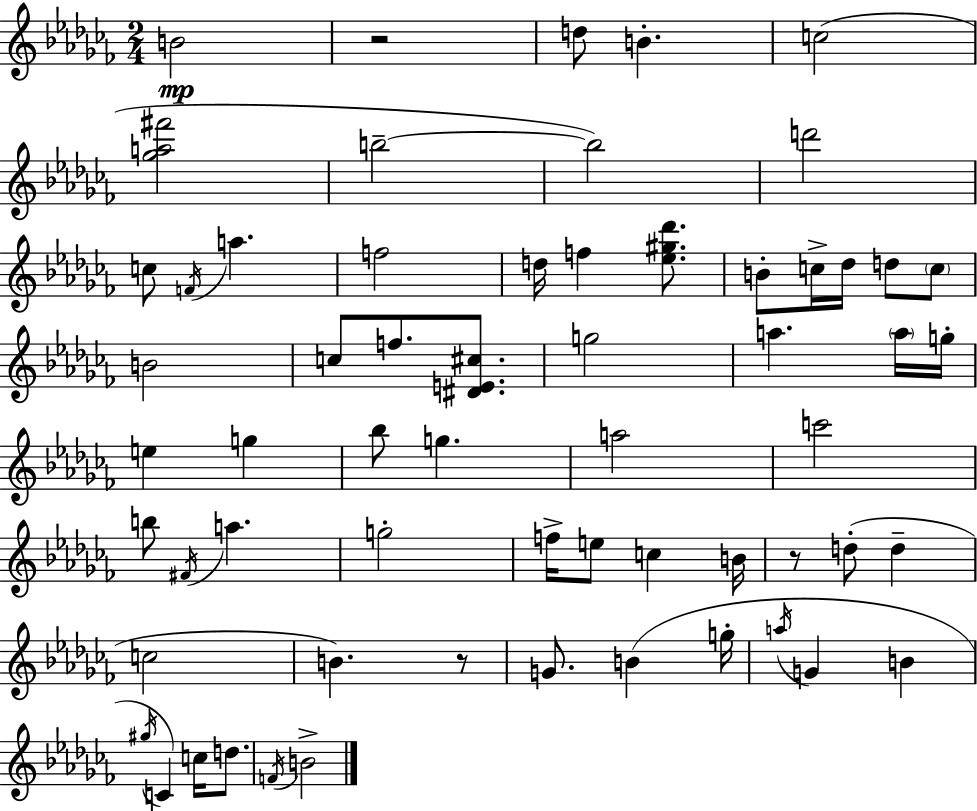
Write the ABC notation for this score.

X:1
T:
M:2/4
L:1/8
K:Abm
!mp!=B4 | z4 | =d .=B3 | (=c4 |
[g=a^f']4 | !tenuto!=b4- | =b4) | =d'4 |
=c {/=F/2} =a3 | =f4 | =d/2 =f2 [e^g_d']3/2 | .=B !accent!=c/2 d/2 =d =c |
=B4 | =c =f3/2 [^D=E^c]3/2 | =g4 | =a3 =a/2 .=g/2 |
=e2 =g2 | b =g3 | =a4 | =c'4 |
=b {/^F/2} =a3 | .=g4 | !accent!=f/2 =e =c2 =B/2 | z (.=d !tenuto!=d2 |
=c4 | =B3) z | =G3/2 (=B2 .=g/2 | {/=a/2} =G2 =B2 |
{/^g/2} =C2) =c/2 =d3/2 | {/=F/2} !accent!=B4 |]